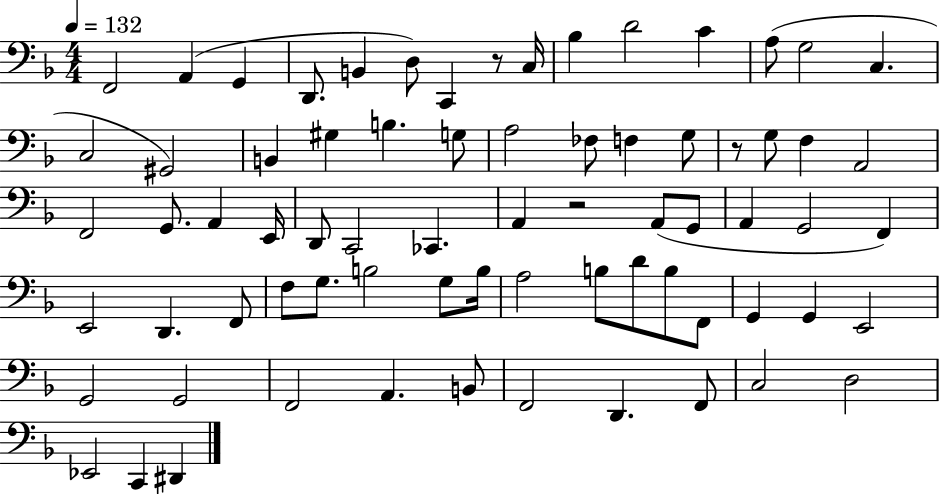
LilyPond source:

{
  \clef bass
  \numericTimeSignature
  \time 4/4
  \key f \major
  \tempo 4 = 132
  f,2 a,4( g,4 | d,8. b,4 d8) c,4 r8 c16 | bes4 d'2 c'4 | a8( g2 c4. | \break c2 gis,2) | b,4 gis4 b4. g8 | a2 fes8 f4 g8 | r8 g8 f4 a,2 | \break f,2 g,8. a,4 e,16 | d,8 c,2 ces,4. | a,4 r2 a,8( g,8 | a,4 g,2 f,4) | \break e,2 d,4. f,8 | f8 g8. b2 g8 b16 | a2 b8 d'8 b8 f,8 | g,4 g,4 e,2 | \break g,2 g,2 | f,2 a,4. b,8 | f,2 d,4. f,8 | c2 d2 | \break ees,2 c,4 dis,4 | \bar "|."
}